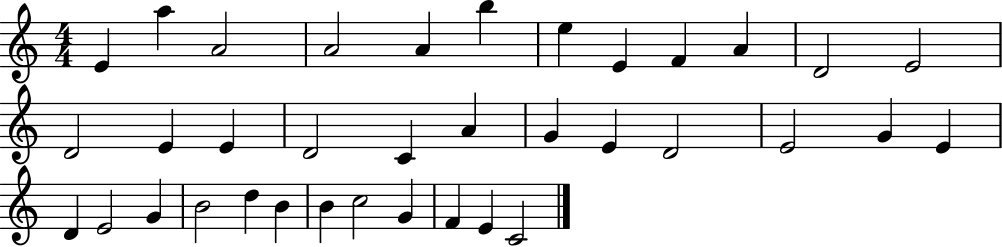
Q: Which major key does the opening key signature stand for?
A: C major